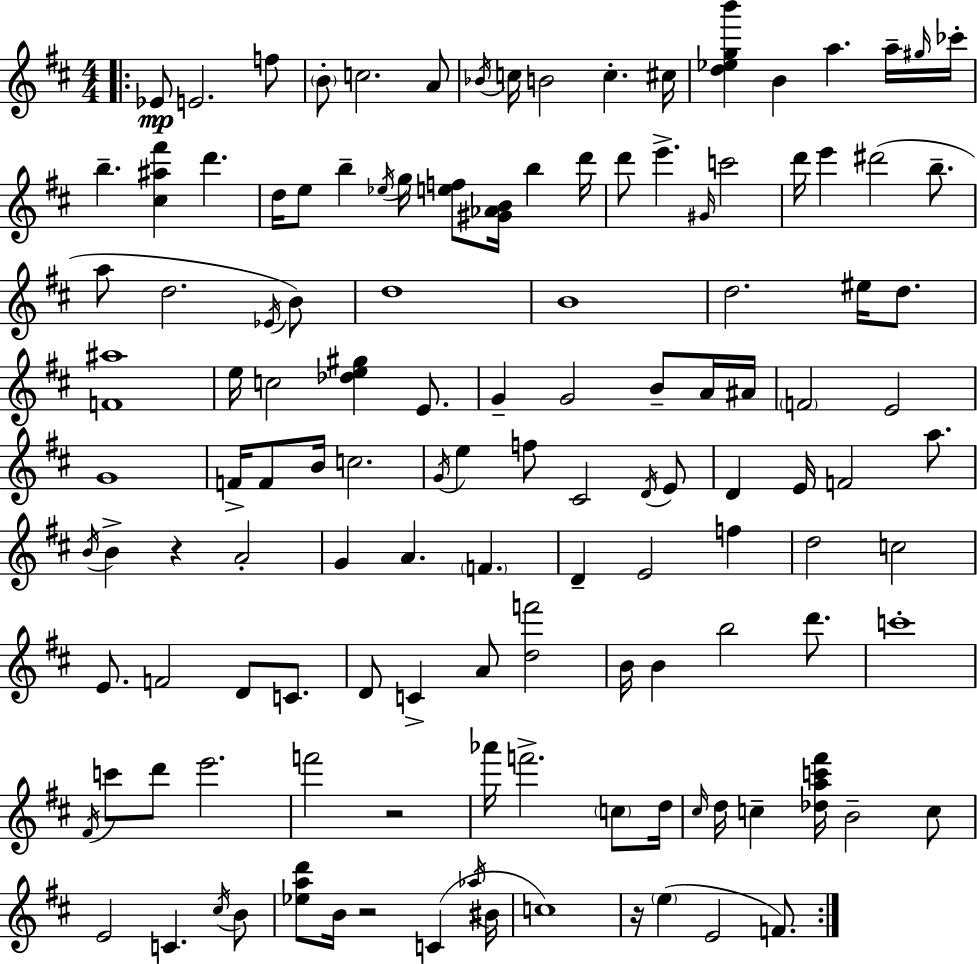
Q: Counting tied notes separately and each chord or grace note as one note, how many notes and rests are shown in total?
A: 129